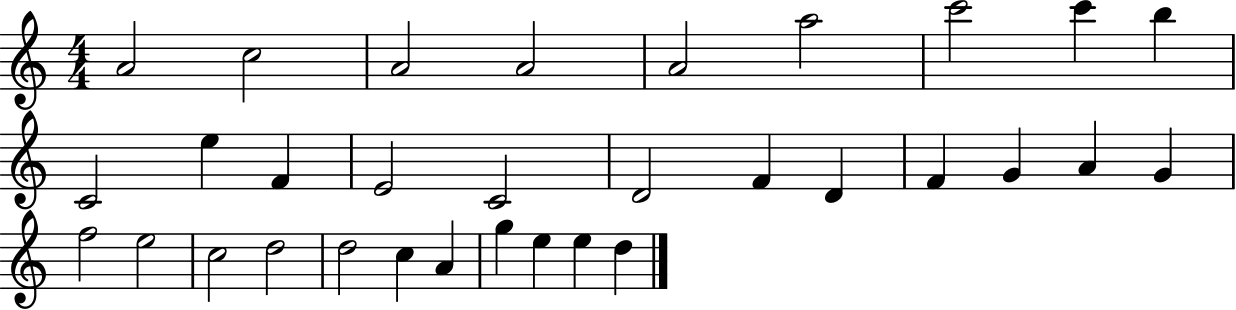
{
  \clef treble
  \numericTimeSignature
  \time 4/4
  \key c \major
  a'2 c''2 | a'2 a'2 | a'2 a''2 | c'''2 c'''4 b''4 | \break c'2 e''4 f'4 | e'2 c'2 | d'2 f'4 d'4 | f'4 g'4 a'4 g'4 | \break f''2 e''2 | c''2 d''2 | d''2 c''4 a'4 | g''4 e''4 e''4 d''4 | \break \bar "|."
}